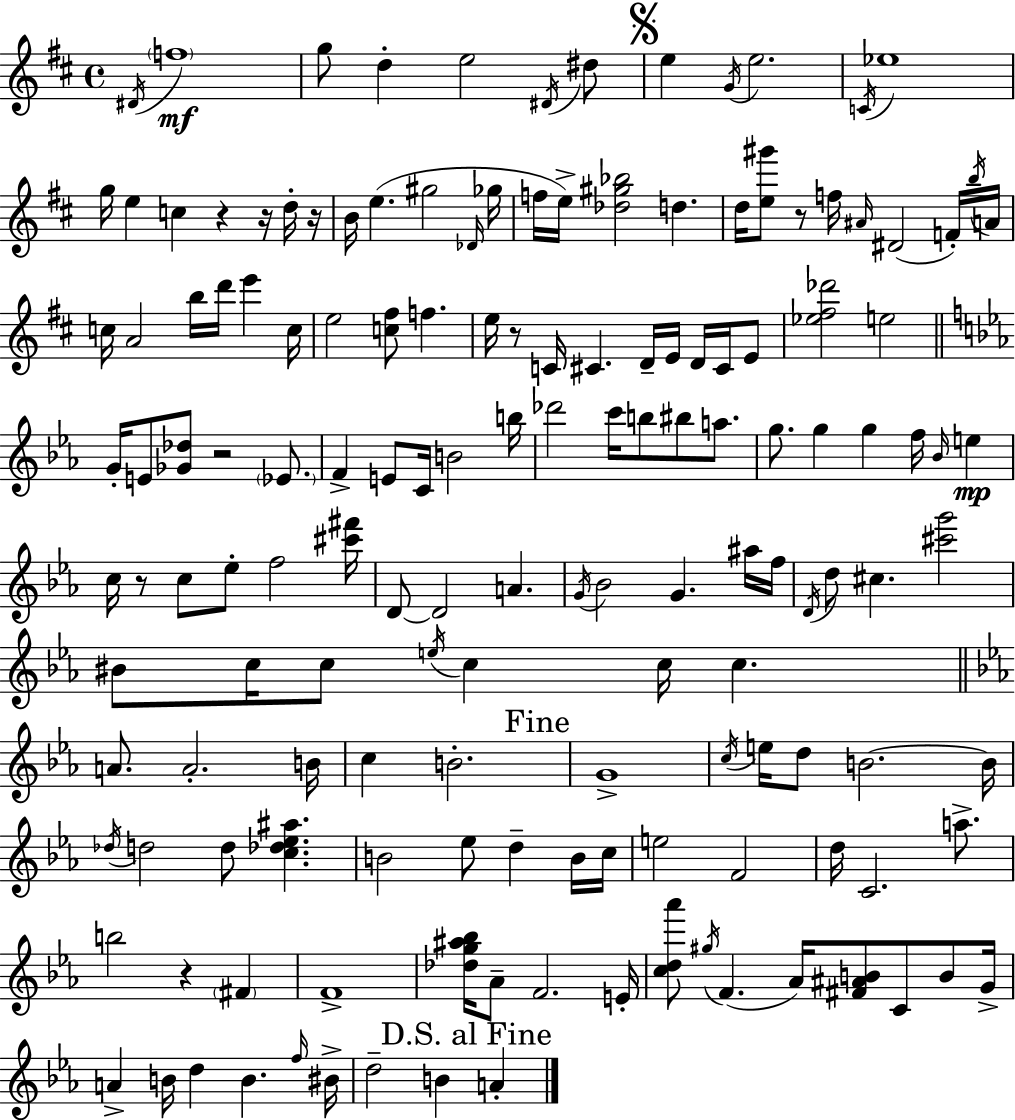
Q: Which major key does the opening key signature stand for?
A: D major